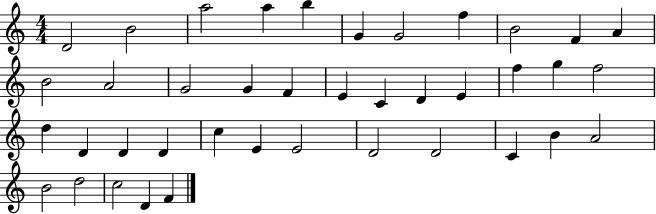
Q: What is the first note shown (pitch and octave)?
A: D4